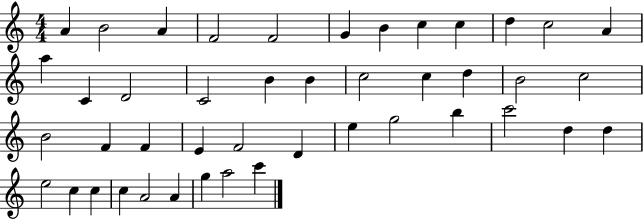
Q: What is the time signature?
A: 4/4